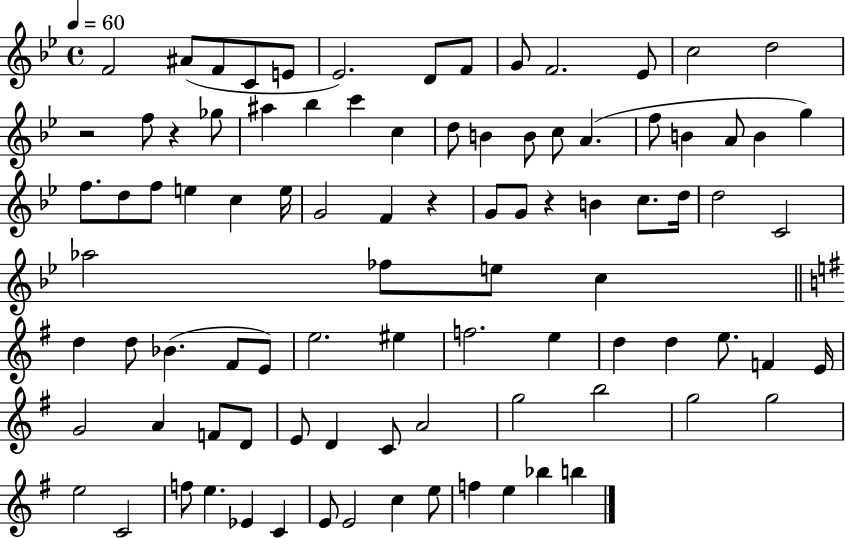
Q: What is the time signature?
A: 4/4